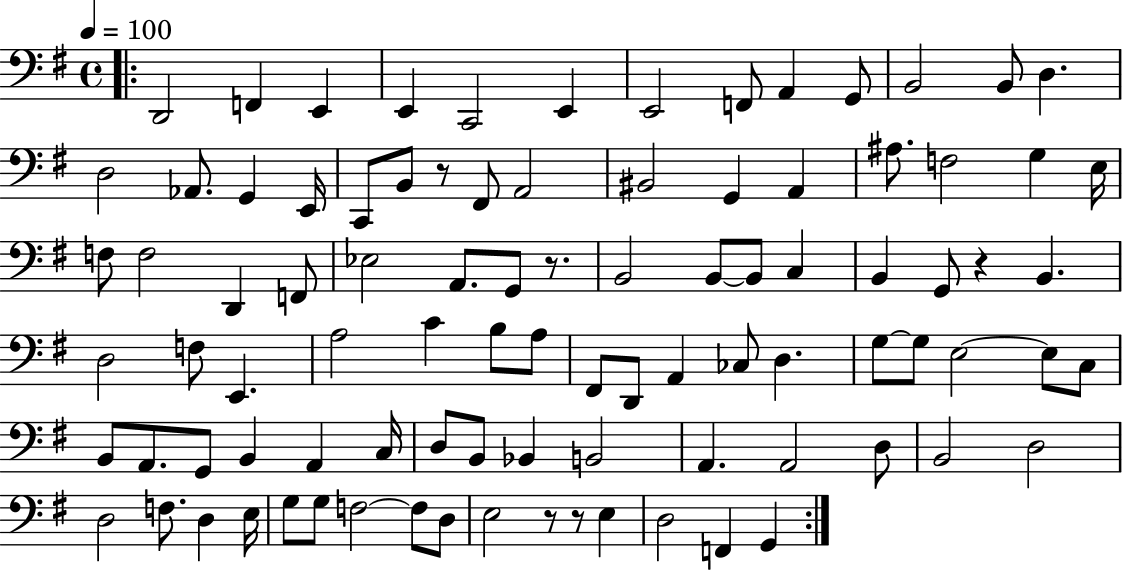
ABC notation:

X:1
T:
M:C
L:1/8
Q:1/4=100
K:G clef=bass
|: D,,4 =F,,2 E,,2 | E,,2 C,,4 E,,2 | E,,4 =F,, A,,2 G,, | B,,4 B,, D,3 |
D,4 _A,,3/2 G,,2 E,,/2 | C,, B,, z F,, A,,4 | ^B,,4 G,,2 A,,2 | ^A,3/2 =F,4 G,2 E,/2 |
=F, =F,4 D,,2 =F,, | _E,4 A,,3/2 G,, z3/2 | B,,4 B,,- B,, C,2 | B,,2 G,, z2 B,,3 |
D,4 =F, E,,3 | A,4 C2 B, A, | F,, D,, A,,2 _C, D,3 | G,- G, E,4- E, C, |
B,, A,,3/2 G,, B,,2 A,,2 C,/2 | D, B,, _B,,2 =B,,4 | A,,3 A,,4 D, | B,,4 D,4 |
D,4 =F,3/2 D,2 E,/2 | G, G, =F,4- =F, D, | E,4 z z E,2 | D,4 =F,,2 G,,2 :|